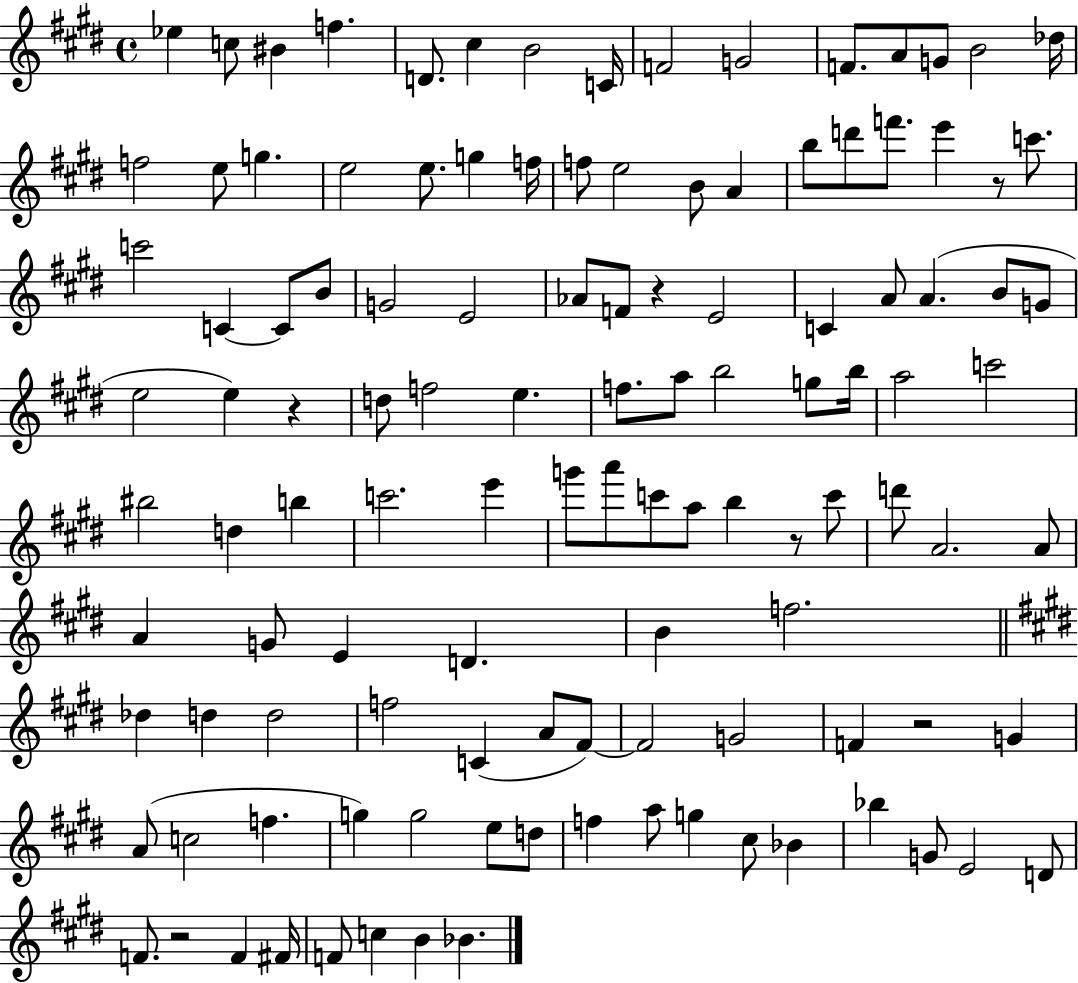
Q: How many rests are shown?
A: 6